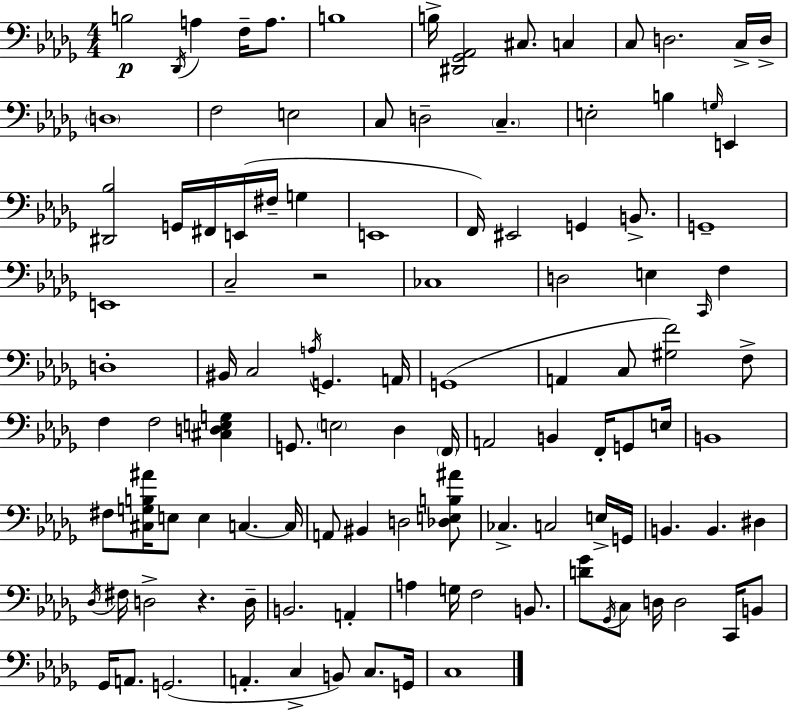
B3/h {Db2/s} A3/q F3/s A3/e. B3/w B3/s [D#2,Gb2,Ab2]/h C#3/e. C3/q C3/e D3/h. C3/s D3/s D3/w F3/h E3/h C3/e D3/h C3/q. E3/h B3/q {G3/s} E2/q [D#2,Bb3]/h G2/s F#2/s E2/s F#3/s G3/q E2/w F2/s E#2/h G2/q B2/e. G2/w E2/w C3/h R/h Cb3/w D3/h E3/q {C2/s} F3/q D3/w B#2/s C3/h {A3/s} G2/q. A2/s G2/w A2/q C3/e [G#3,F4]/h F3/e F3/q F3/h [C#3,D3,E3,G3]/q G2/e. E3/h Db3/q F2/s A2/h B2/q F2/s G2/e E3/s B2/w F#3/e [C#3,G3,B3,A#4]/s E3/e E3/q C3/q. C3/s A2/e B#2/q D3/h [Db3,E3,B3,A#4]/e Cb3/q. C3/h E3/s G2/s B2/q. B2/q. D#3/q {Db3/s} F#3/s D3/h R/q. D3/s B2/h. A2/q A3/q G3/s F3/h B2/e. [D4,Gb4]/e {Gb2/s} C3/e D3/s D3/h C2/s B2/e Gb2/s A2/e. G2/h. A2/q. C3/q B2/e C3/e. G2/s C3/w